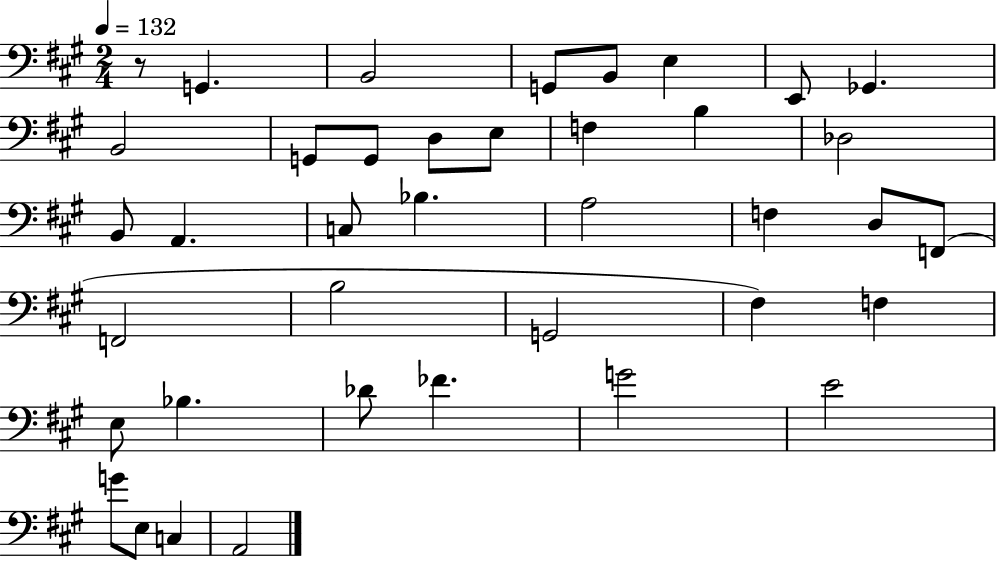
R/e G2/q. B2/h G2/e B2/e E3/q E2/e Gb2/q. B2/h G2/e G2/e D3/e E3/e F3/q B3/q Db3/h B2/e A2/q. C3/e Bb3/q. A3/h F3/q D3/e F2/e F2/h B3/h G2/h F#3/q F3/q E3/e Bb3/q. Db4/e Fb4/q. G4/h E4/h G4/e E3/e C3/q A2/h